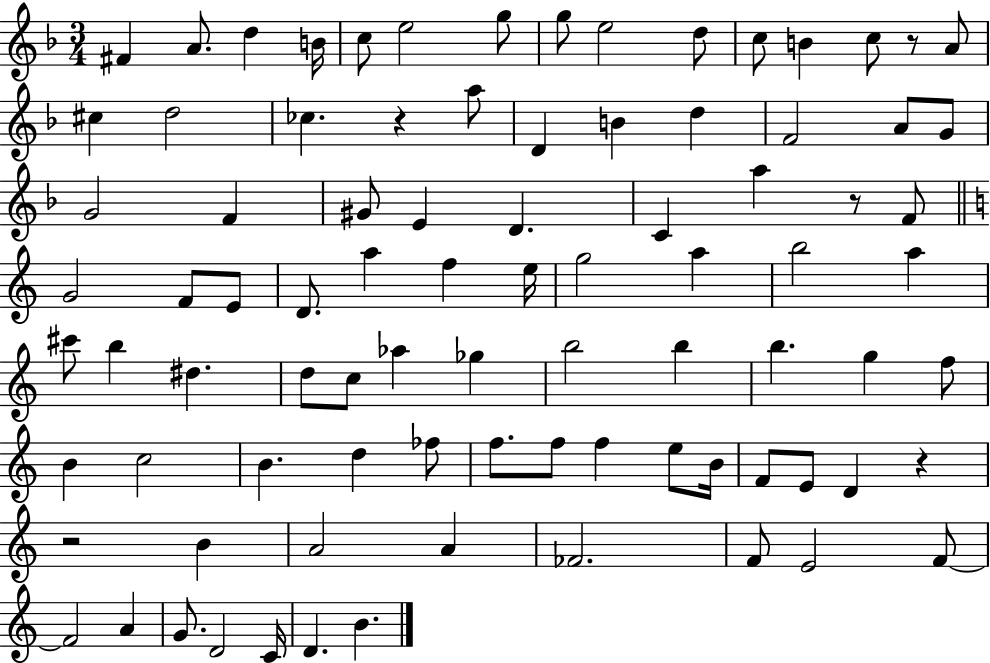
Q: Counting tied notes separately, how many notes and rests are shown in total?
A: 87